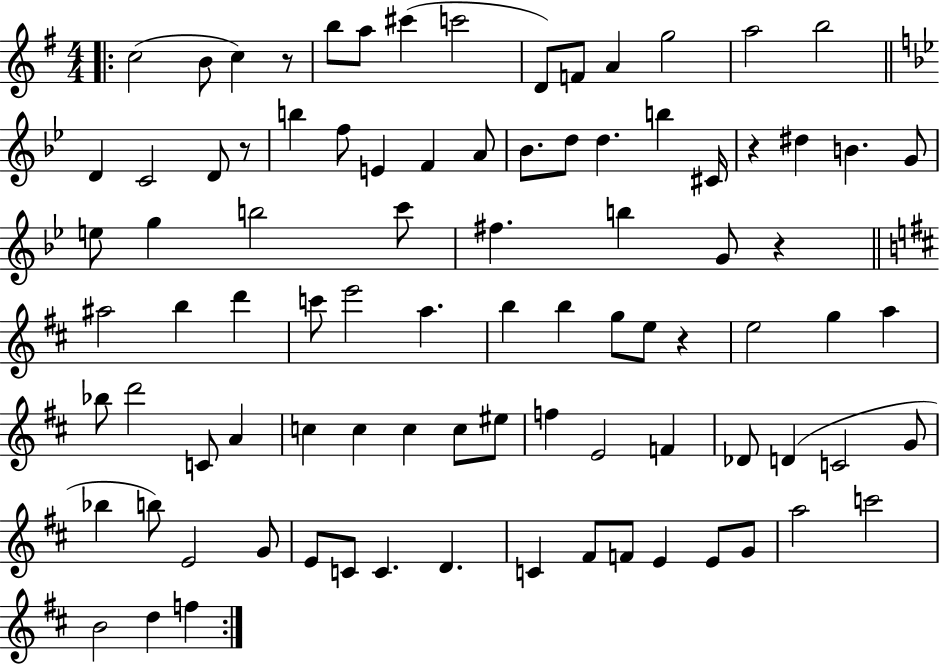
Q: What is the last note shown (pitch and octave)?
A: F5